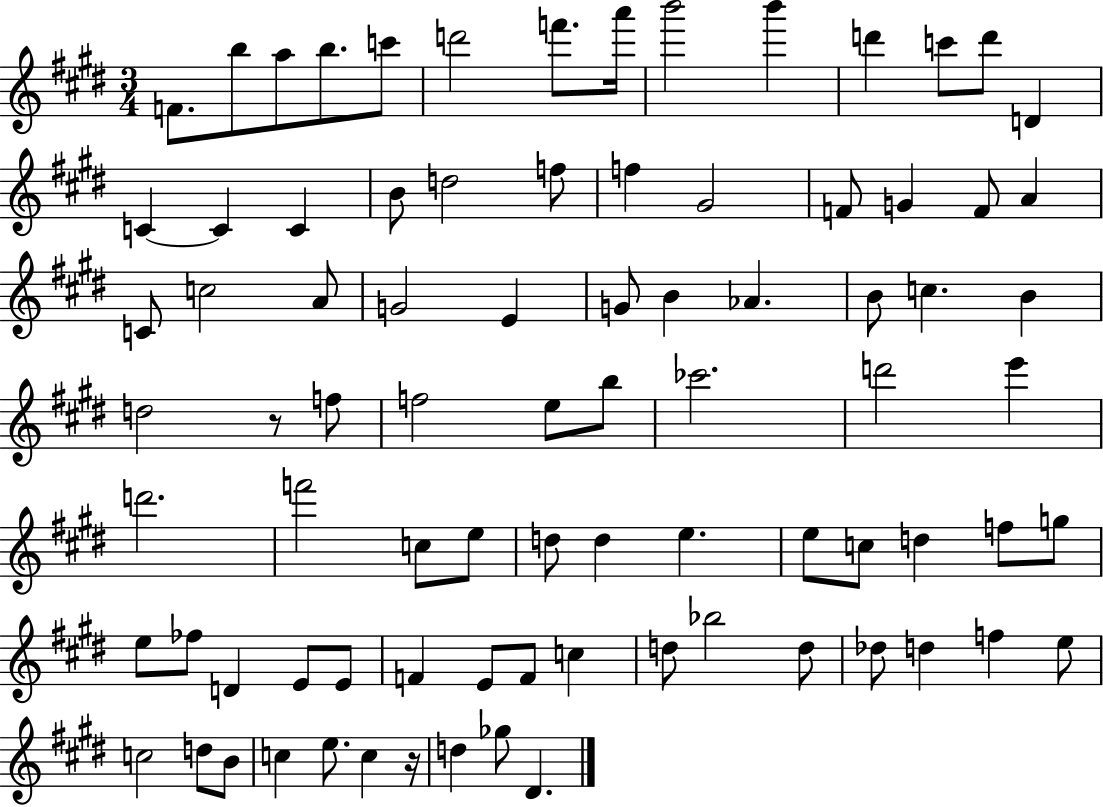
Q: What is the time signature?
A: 3/4